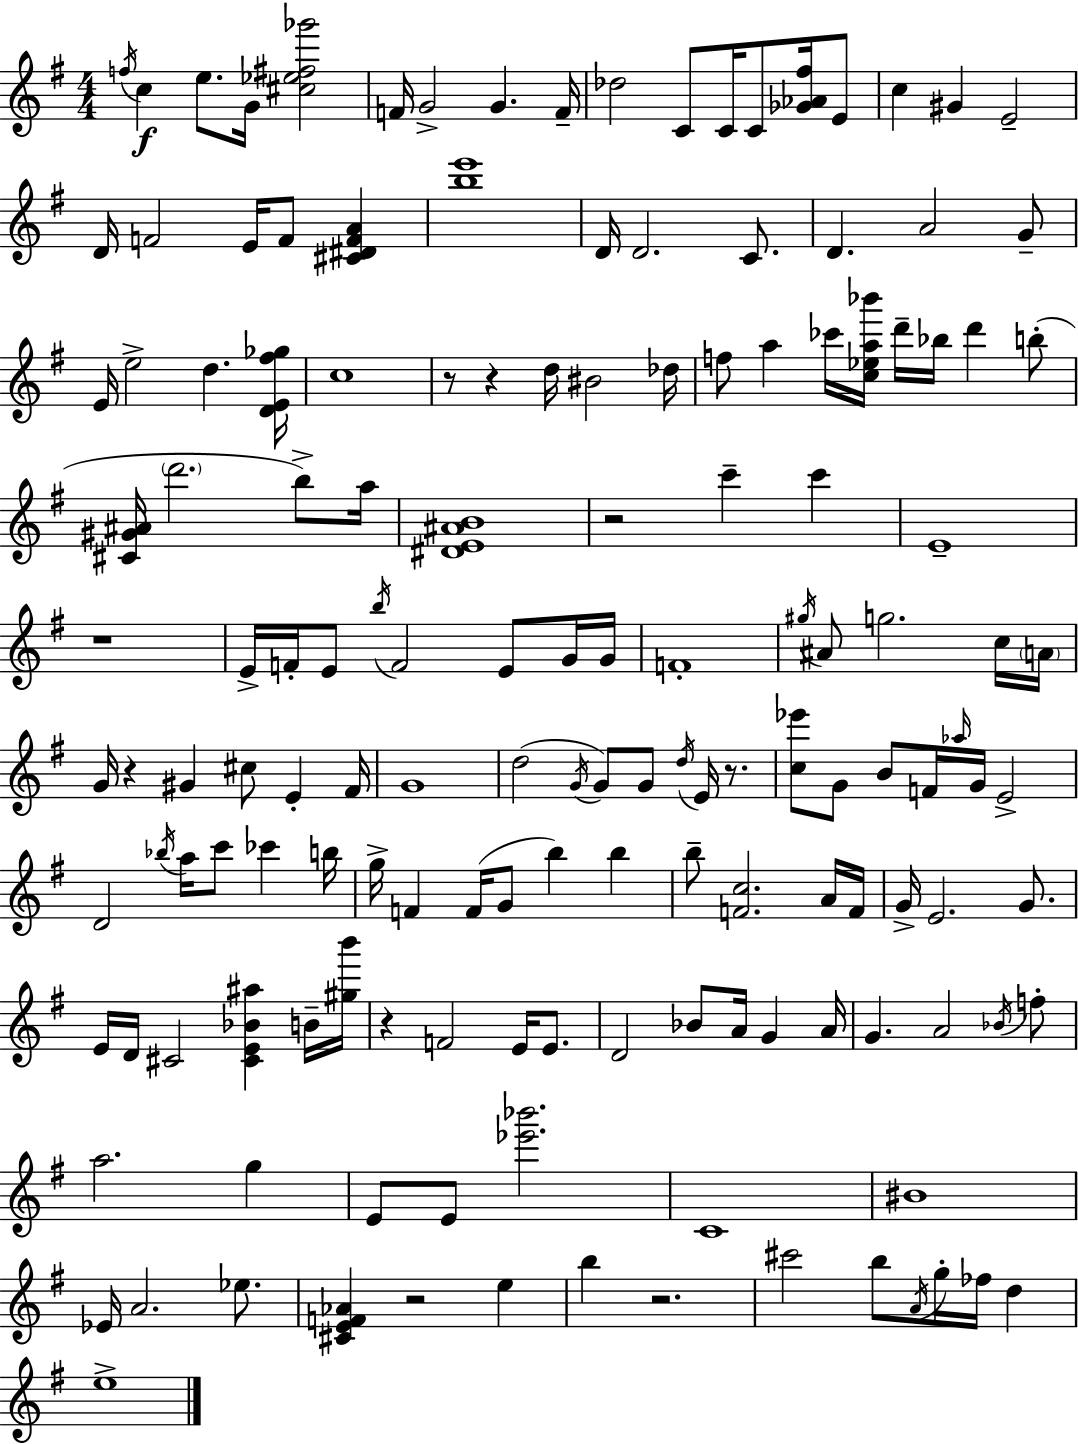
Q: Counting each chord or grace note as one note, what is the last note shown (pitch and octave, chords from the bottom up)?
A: E5